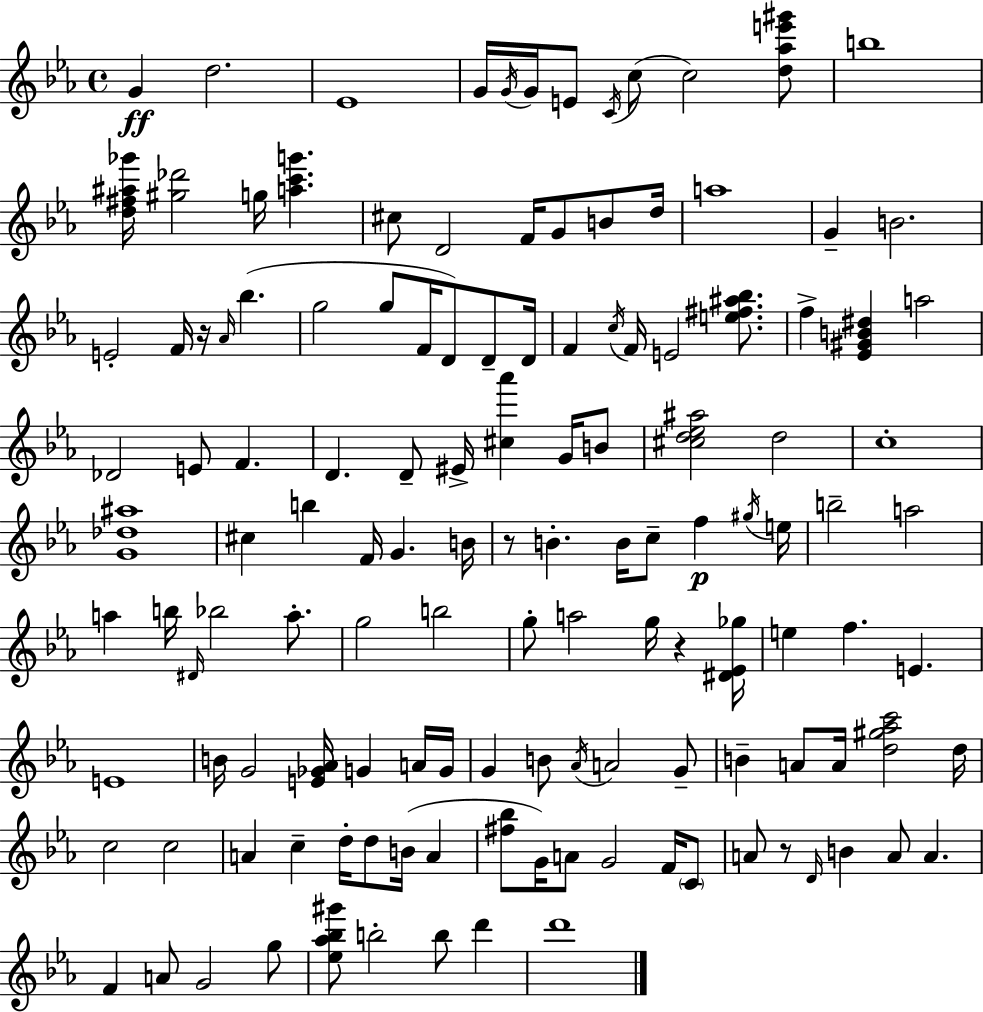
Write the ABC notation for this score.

X:1
T:
M:C
L:1/8
K:Eb
!ff!G2 d6 | E8 | G/2 {/G/2} G/2 =E {/C/2} (c c4) [da=e'^g'] | =b8 |
[d^f^a_g']/2 [^g_d']4 =g/2 [=ac'=g']3 | ^c D4 F/2 G =B d/2 | =a8 | !tenuto!G2 =B6 |
.=E4 F/2 z/2 {A/2} (b3 | g4 g F/2 D) !tenuto!D D/2 | F2 {/c/2} F/2 =E4 [=e^f^ab]3/2 | !accent!f2 [E^G=B^d]2 =a4 |
_D4 =E F3 | D3 !tenuto!D !accent!^E/2 [^ca']2 G/2 =B | [^cde^a]4 d4 | .c8 |
[G_d^a]8 | ^c2 =b2 F/2 G3 =B/2 | z .=B3 =B/2 !tenuto!c !p!f2 {/^g/2} =e/2 | !tenuto!=b4 =a4 |
=a2 =b/2 {^D/2} _b4 .=a3/2 | g4 =b4 | .g =a4 g/2 z2 [^DE_g]/2 | =e2 f3 =E3 |
=E8 | =B/2 G4 [=E_GA]/2 =G2 =A/2 =G/2 | G2 =B {/A/2} =A4 !tenuto!G | !tenuto!=B2 =A =A/2 [d^g_ac']4 d/2 |
c4 c4 | =A2 !tenuto!c2 .d/2 d (=B/2 =A2 | [^fb] G/2) =A G4 =F/2 C | =A z {D/2} =B2 =A =A3 |
F2 =A G4 g | [eab^g'] .=b4 =b d'2 | d'8 |]